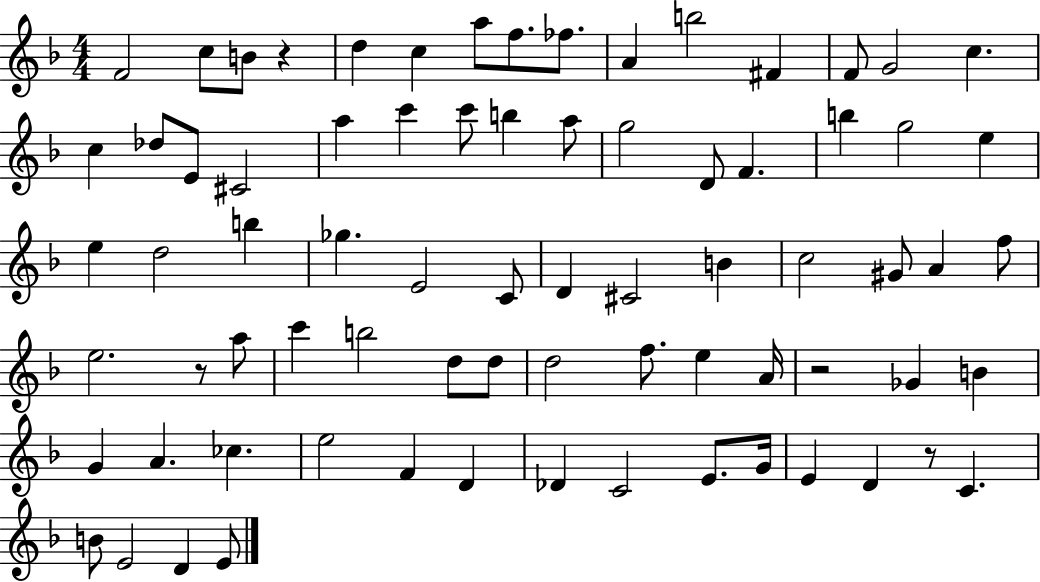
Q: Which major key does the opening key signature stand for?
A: F major